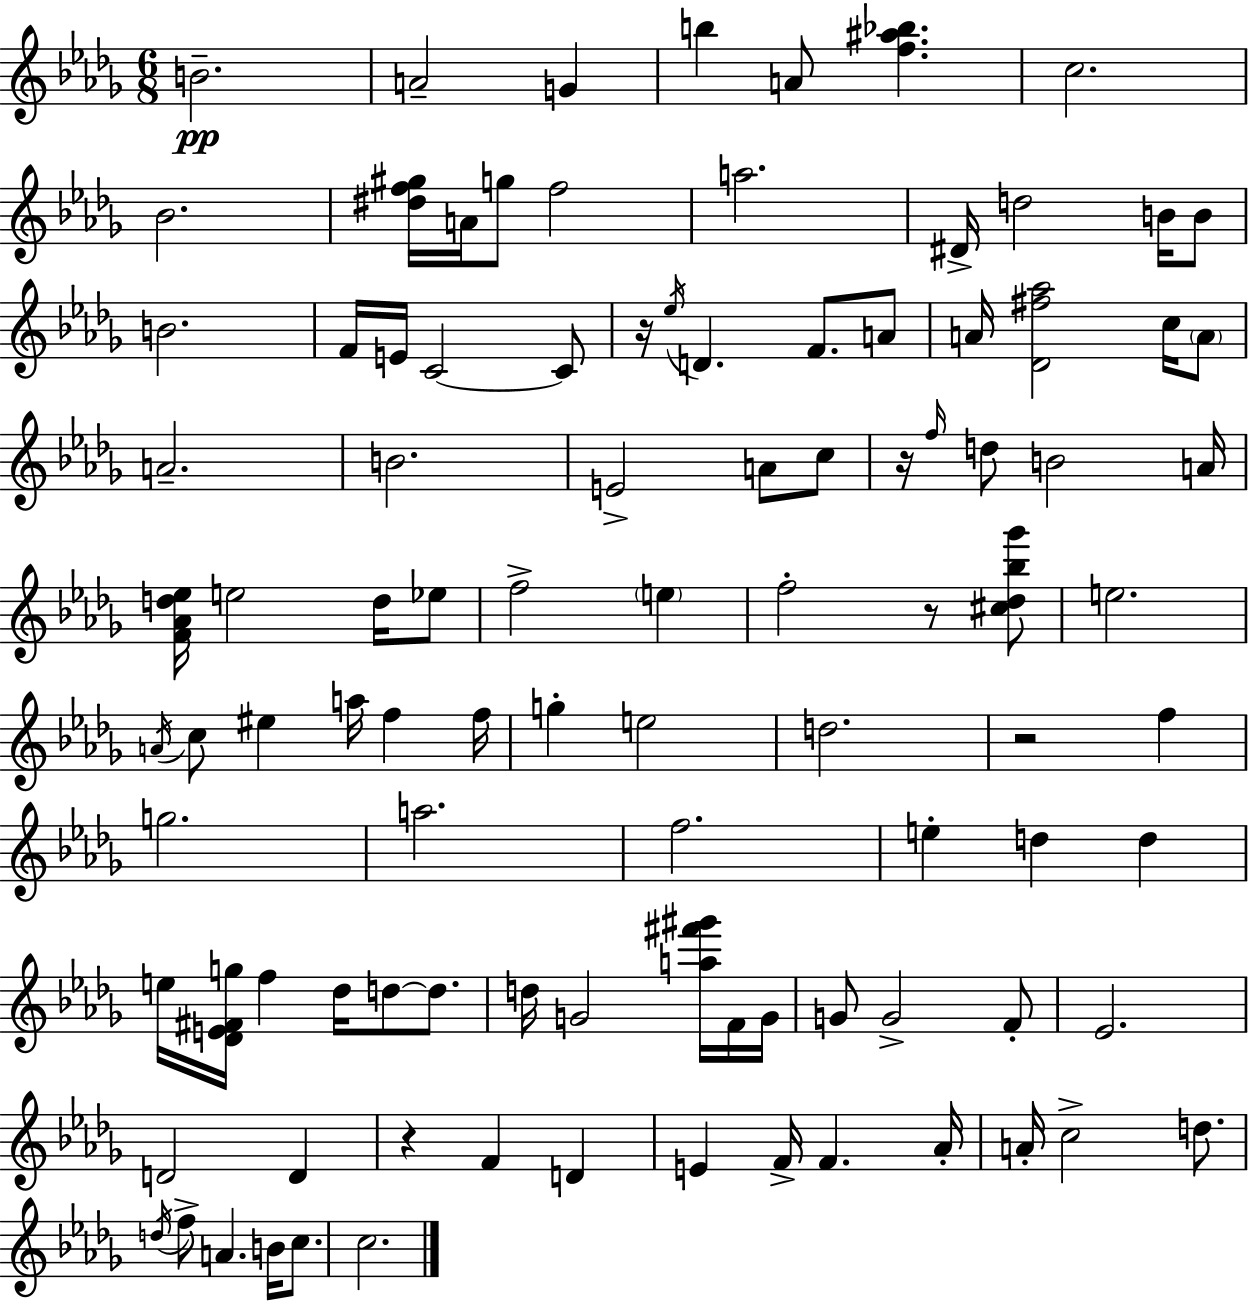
X:1
T:
M:6/8
L:1/8
K:Bbm
!pp!!tenuto!=B6 | !tenuto!=A4 =G2 | =b2 =A [f^a_b]3 | c6 |
B6 | [^df^g]/2 =A/2 =g f4 | =a6 | !accent!^D/2 =d4 =B/2 =B |
=B6 | F/2 =E/2 C4- C | z/2 {/e/2} =D3 F3/2 =A | =A/2 [D^f_a]4 c/2 =A |
!tenuto!=A6 | =B6 | !accent!=E4 =A c | z/2 {f/2} =d =B4 =A/2 |
[FA=de]/2 =e4 =d/2 _e | !accent!f4 =e2 | .f4 z [^cdbg'] | =e6 |
{/=A/2} c ^e2 =a/2 f2 f/2 | .=g2 =e4 | =d6 | z4 f2 |
=g6 | =a6 | f6 | .=e2 =d2 =d2 |
=e/2 [D=E^F=g]/2 =f2 d/2 =d- =d3/2 | =d/2 =G4 [=a^f'^g']/2 =F/2 =G/2 | =G !accent!=G4 .F | E6 |
=D4 =D2 | z2 F2 =D2 | =E2 !accent!F/2 F3 .A/2 | .=A/2 !accent!c4 =d3/2 |
{/=d/2} !accent!f =A3 =B/2 c3/2 | c6 |]